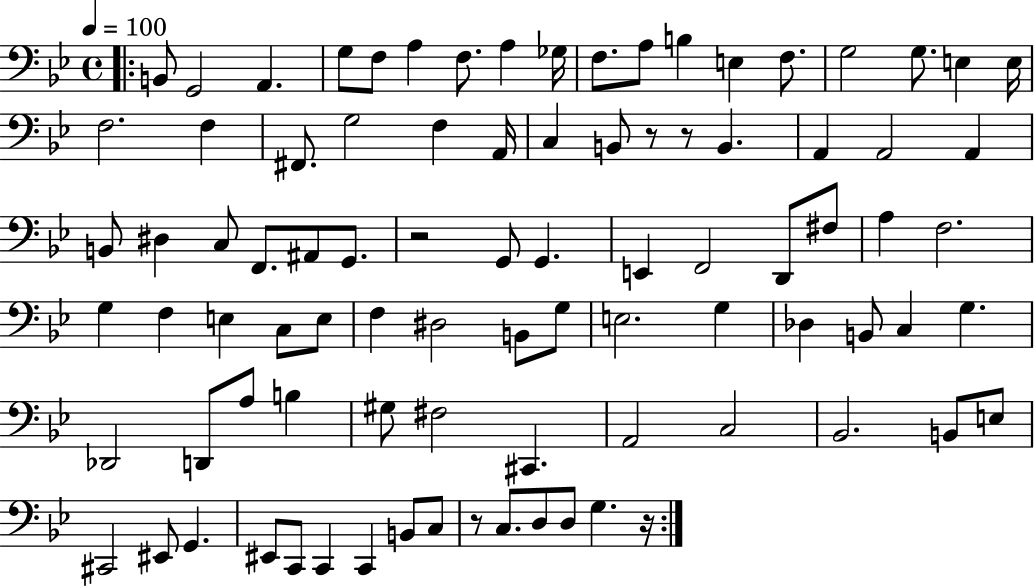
B2/e G2/h A2/q. G3/e F3/e A3/q F3/e. A3/q Gb3/s F3/e. A3/e B3/q E3/q F3/e. G3/h G3/e. E3/q E3/s F3/h. F3/q F#2/e. G3/h F3/q A2/s C3/q B2/e R/e R/e B2/q. A2/q A2/h A2/q B2/e D#3/q C3/e F2/e. A#2/e G2/e. R/h G2/e G2/q. E2/q F2/h D2/e F#3/e A3/q F3/h. G3/q F3/q E3/q C3/e E3/e F3/q D#3/h B2/e G3/e E3/h. G3/q Db3/q B2/e C3/q G3/q. Db2/h D2/e A3/e B3/q G#3/e F#3/h C#2/q. A2/h C3/h Bb2/h. B2/e E3/e C#2/h E#2/e G2/q. E#2/e C2/e C2/q C2/q B2/e C3/e R/e C3/e. D3/e D3/e G3/q. R/s